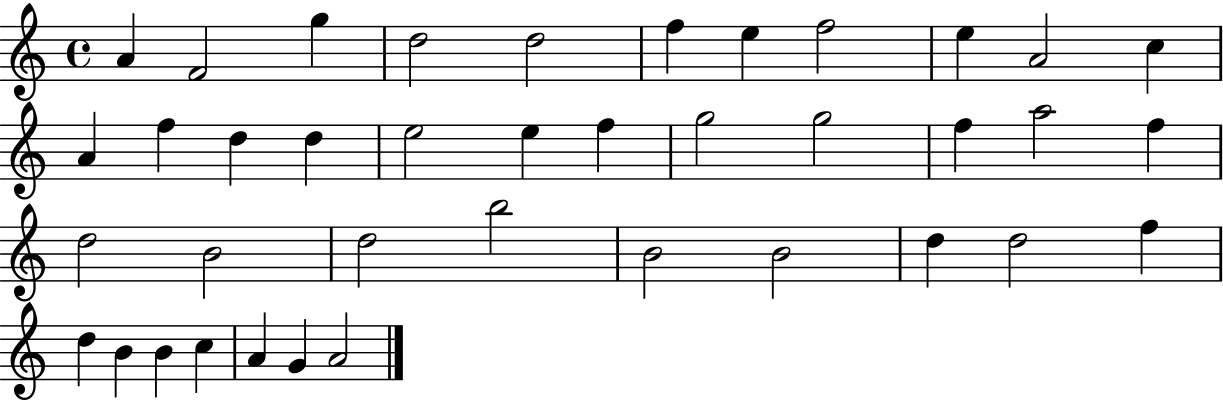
{
  \clef treble
  \time 4/4
  \defaultTimeSignature
  \key c \major
  a'4 f'2 g''4 | d''2 d''2 | f''4 e''4 f''2 | e''4 a'2 c''4 | \break a'4 f''4 d''4 d''4 | e''2 e''4 f''4 | g''2 g''2 | f''4 a''2 f''4 | \break d''2 b'2 | d''2 b''2 | b'2 b'2 | d''4 d''2 f''4 | \break d''4 b'4 b'4 c''4 | a'4 g'4 a'2 | \bar "|."
}